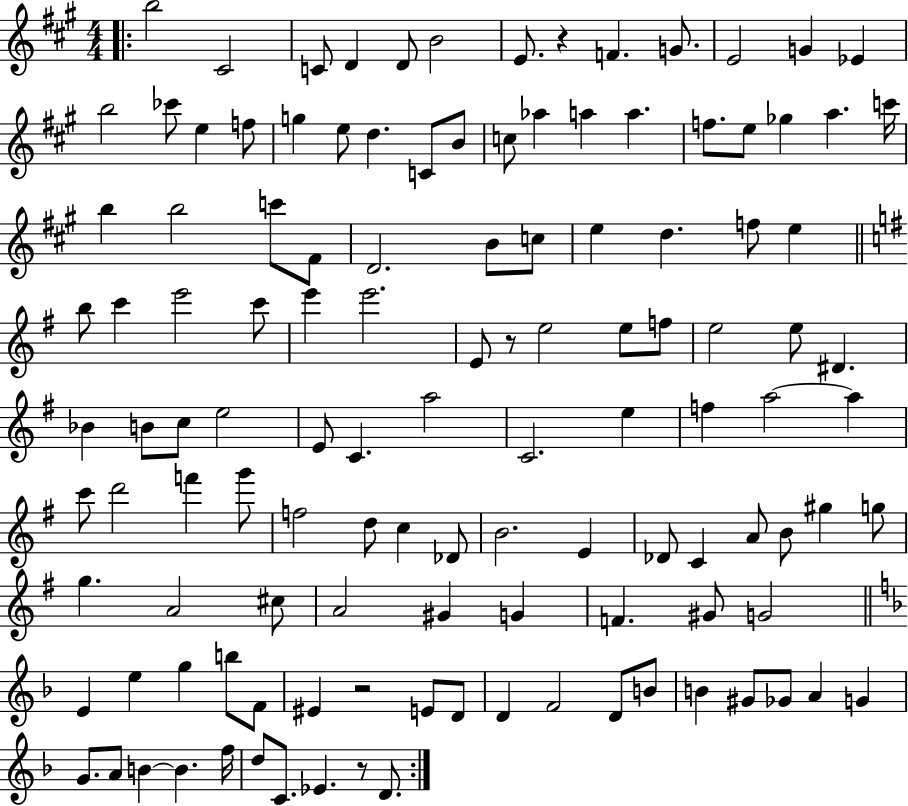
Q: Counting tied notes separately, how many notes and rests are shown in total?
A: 121